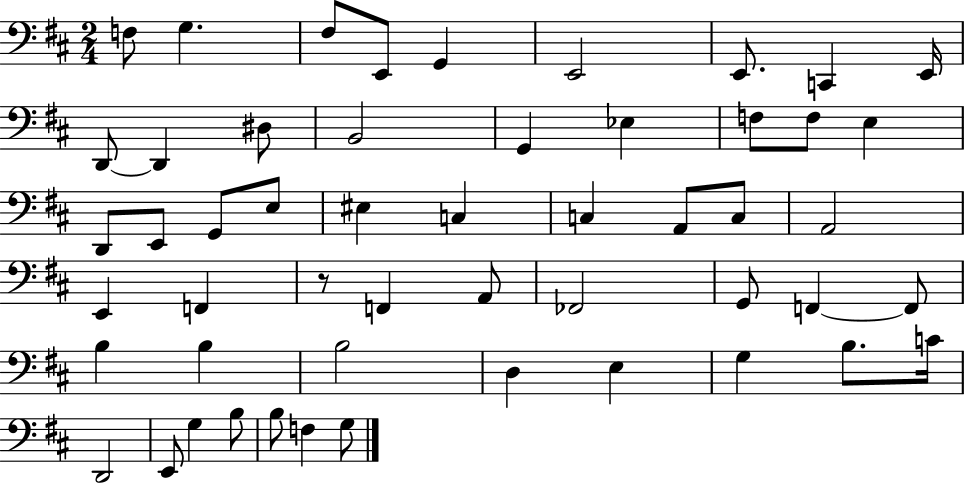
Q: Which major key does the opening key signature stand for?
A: D major